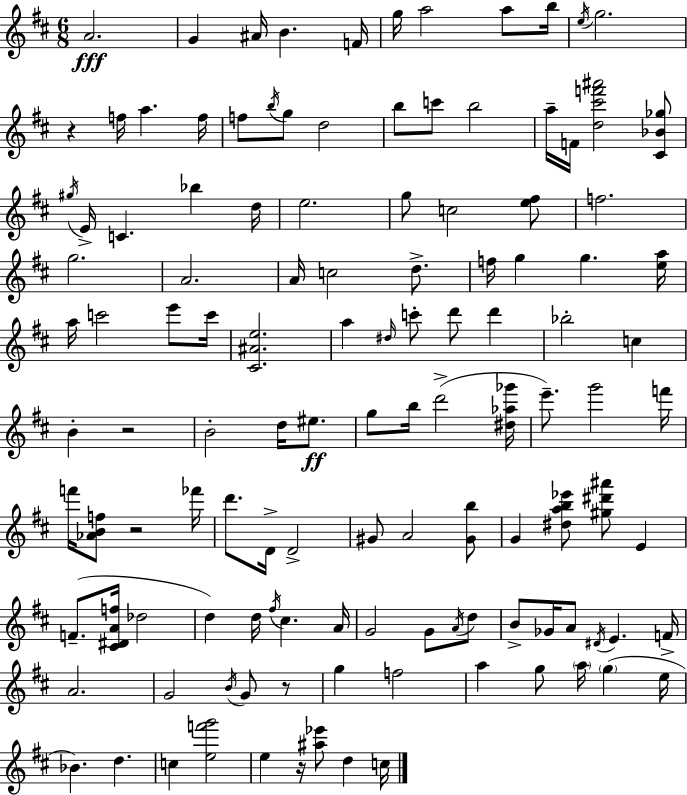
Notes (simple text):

A4/h. G4/q A#4/s B4/q. F4/s G5/s A5/h A5/e B5/s {E5/s} G5/h. R/q F5/s A5/q. F5/s F5/e {B5/s} G5/e D5/h B5/e C6/e B5/h A5/s F4/s [D5,C#6,F6,A#6]/h [C#4,Bb4,Gb5]/e {G#5/s} E4/s C4/q. Bb5/q D5/s E5/h. G5/e C5/h [E5,F#5]/e F5/h. G5/h. A4/h. A4/s C5/h D5/e. F5/s G5/q G5/q. [E5,A5]/s A5/s C6/h E6/e C6/s [C#4,A#4,E5]/h. A5/q {D#5/s} C6/e D6/e D6/q Bb5/h C5/q B4/q R/h B4/h D5/s E#5/e. G5/e B5/s D6/h [D#5,Ab5,Gb6]/s E6/e. G6/h F6/s F6/s [Ab4,B4,F5]/e R/h Fb6/s D6/e. D4/s D4/h G#4/e A4/h [G#4,B5]/e G4/q [D#5,A5,B5,Eb6]/e [G#5,D#6,A#6]/e E4/q F4/e. [C#4,D#4,A4,F5]/s Db5/h D5/q D5/s {F#5/s} C#5/q. A4/s G4/h G4/e {A4/s} D5/e B4/e Gb4/s A4/e {D#4/s} E4/q. F4/s A4/h. G4/h {B4/s} G4/e R/e G5/q F5/h A5/q G5/e A5/s G5/q E5/s Bb4/q. D5/q. C5/q [E5,F6,G6]/h E5/q R/s [A#5,Eb6]/e D5/q C5/s